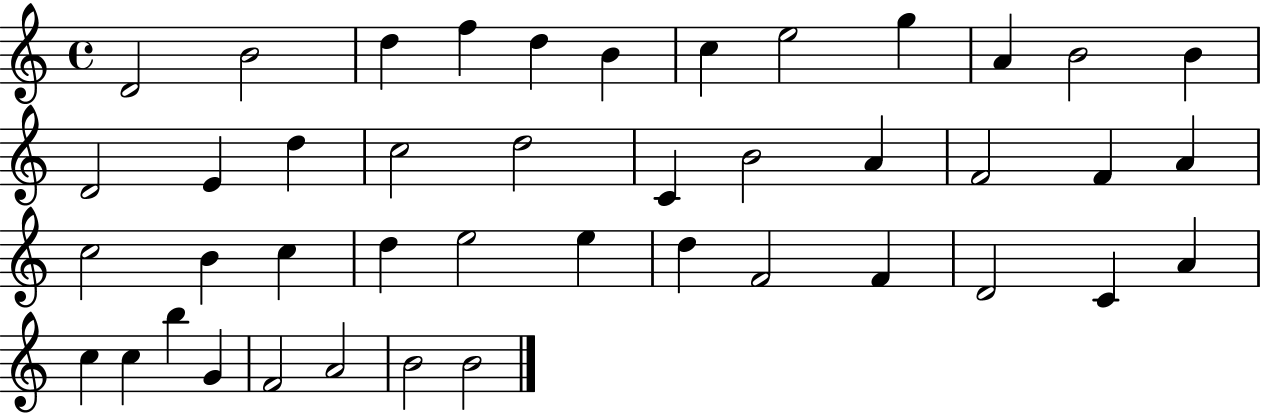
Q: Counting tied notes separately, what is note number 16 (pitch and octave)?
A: C5